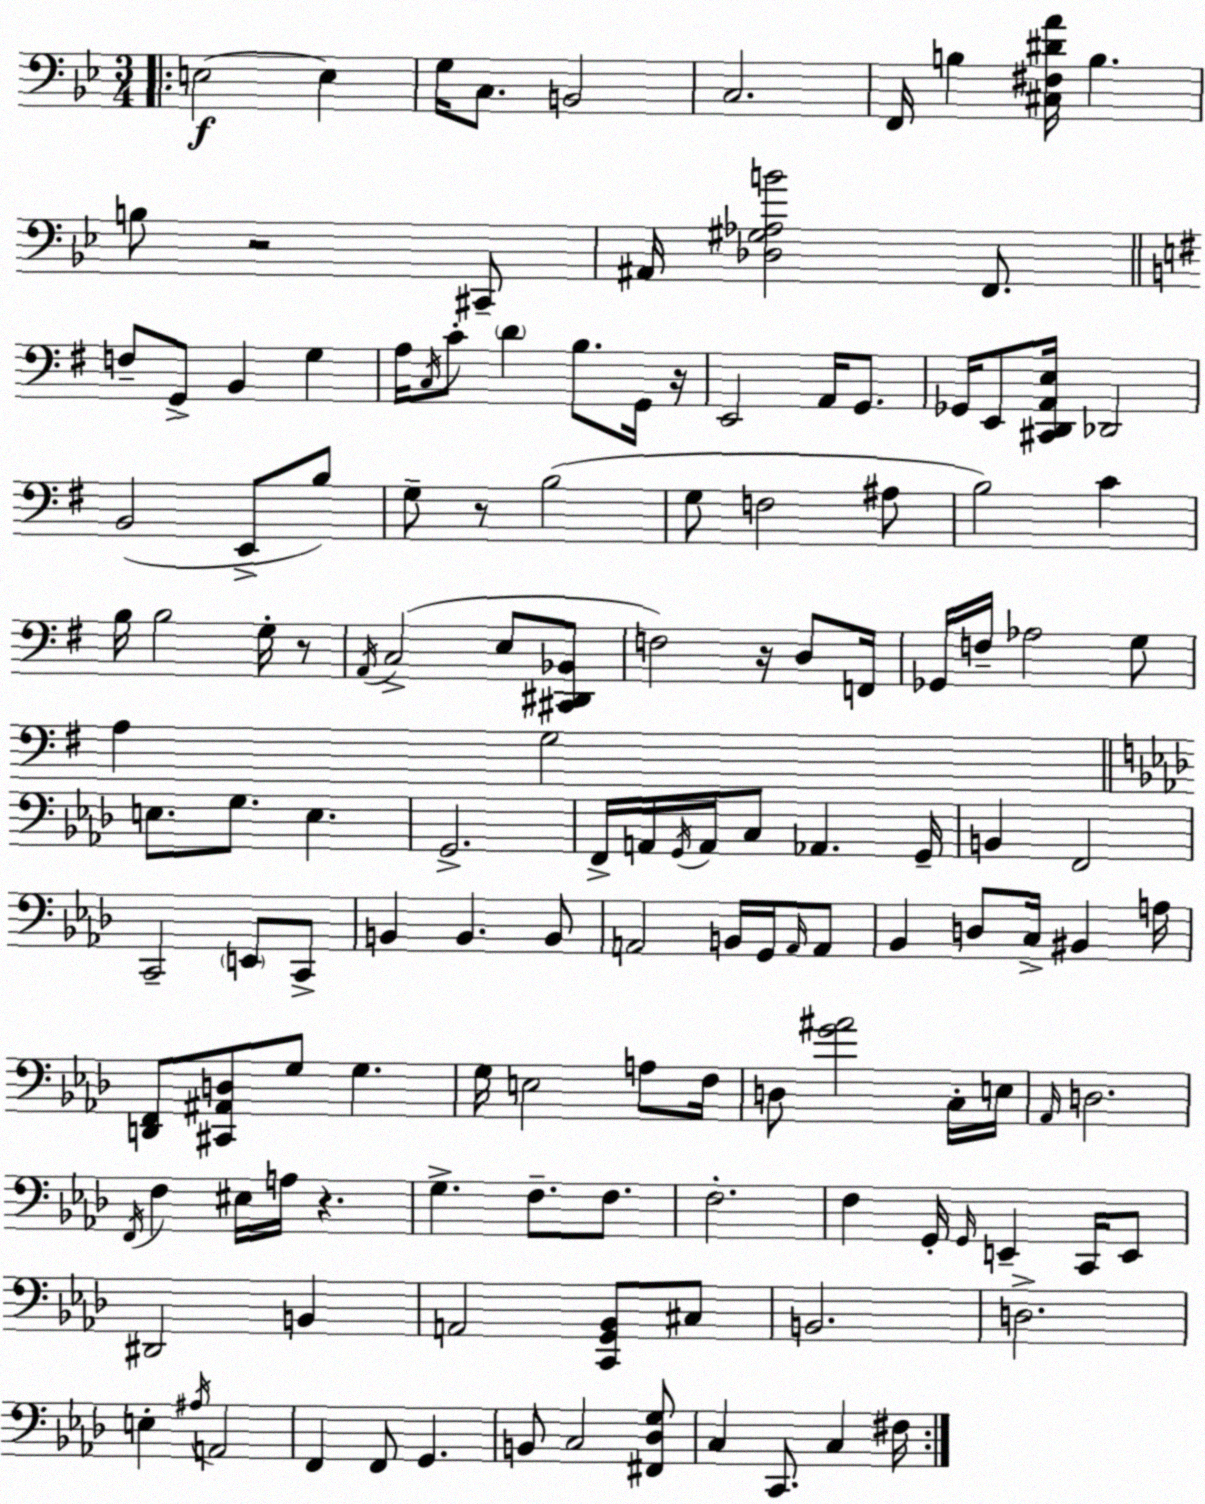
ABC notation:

X:1
T:
M:3/4
L:1/8
K:Bb clef=bass
|: !f!=E,4- =E,2 | G,/2 C,3/2 =B,,4 | C,6 | F,,/2 =B,2 [^C,^F,^DA]/2 =B,3 |
=B, z4 !tenuto!^C,, | ^A,,/2 [_D,^G,_A,=B]4 F,,3/2 ||
K:Em clef=bass
!tenuto!=F, !accent!G,, B,,2 G,2 | A,/2 {/C,/2} .C D2 B,3/2 G,,/2 z/2 | E,,4 A,,/2 G,,3/2 | _G,,/2 E,, [^C,,D,,A,,E,]/2 _D,,4 |
(B,,4 !accent!E,, B,) | !tenuto!G, z (B,4 | G, =F,4 ^A, | B,4) C2 |
B,/2 B,4 .G,/2 z | {/A,,/2} (!accent!C,4 E, [^C,,^D,,_B,,] | =F,4) z/2 D, =F,,/2 | _G,,/2 !tenuto!=F,/2 _A,4 =G, |
A,2 G,4 ||
K:Ab clef=bass
=E,3/2 G,3/2 =E,3 | !accent!G,,6 | !accent!F,,/2 =A,,/2 {/G,,/2} =A,,/2 C, _A,,3 !tenuto!G,,/2 | =B,,2 F,,4 |
!tenuto!C,,4 =E,, !accent!C,, | =B,,2 =B,,3 =B,, | =A,,4 =B,,/2 G,,/2 {=A,,/2} =A,, | B,,2 =D, !accent!C,/2 ^B,,2 =A,/2 |
[=D,,F,,] [^C,,^A,,=D,] G, G,3 | G,/2 =E,4 =A, F,/2 | =D, [G^A]4 .C,/2 =E,/2 | {A,,/2} =D,6 |
{/F,,/2} F,2 ^E,/2 =A,/2 z3 | !accent!G,3 !tenuto!F,3/2 F,3/2 | .F,6 | F,2 .G,,/2 {G,,/2} !tenuto!=E,,2 C,,/2 =E,, |
^D,,4 =B,,2 | =A,,4 [C,,G,,B,,] ^C, | =B,,6 | !accent!=D,6 |
.=E,2 {/^A,/2} =A,,4 | F,,2 F,, G,,3 | =B,, C,4 [^F,,D,G,] | C,2 C,,3/2 C,2 ^F,/2 :|